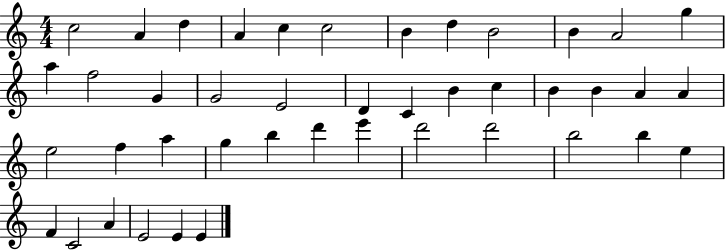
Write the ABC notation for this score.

X:1
T:
M:4/4
L:1/8
K:C
c4 A2 d2 | A2 c2 c4 | B2 d2 B4 | B2 A4 g2 |
a2 f4 G2 | G4 E4 | D2 C2 B2 c2 | B2 B2 A2 A2 |
e4 f2 a2 | g2 b2 d'2 e'2 | d'4 d'4 | b4 b2 e2 |
F2 C4 A2 | E4 E2 E2 |]